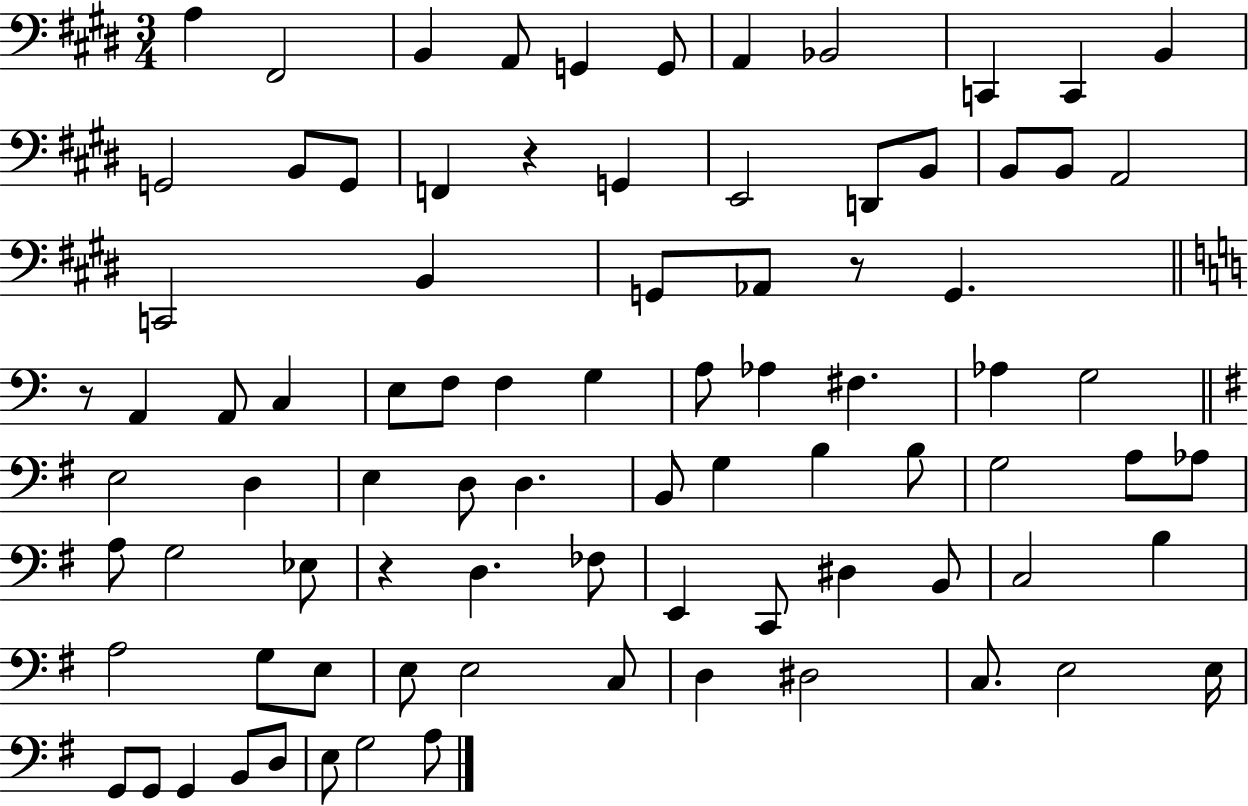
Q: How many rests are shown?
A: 4